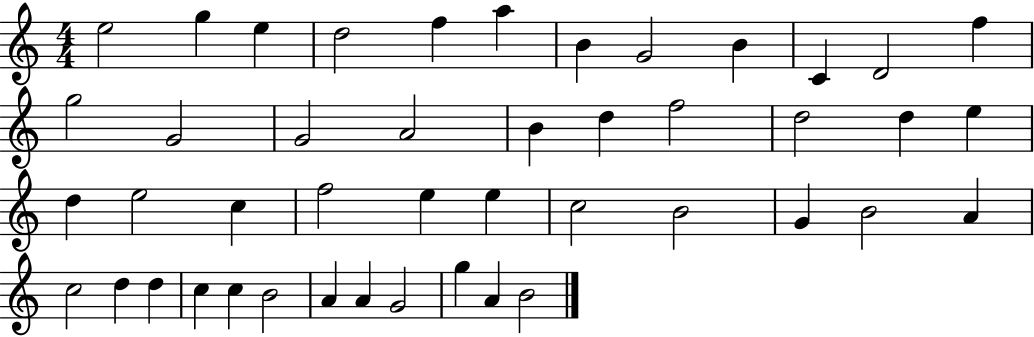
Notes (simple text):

E5/h G5/q E5/q D5/h F5/q A5/q B4/q G4/h B4/q C4/q D4/h F5/q G5/h G4/h G4/h A4/h B4/q D5/q F5/h D5/h D5/q E5/q D5/q E5/h C5/q F5/h E5/q E5/q C5/h B4/h G4/q B4/h A4/q C5/h D5/q D5/q C5/q C5/q B4/h A4/q A4/q G4/h G5/q A4/q B4/h